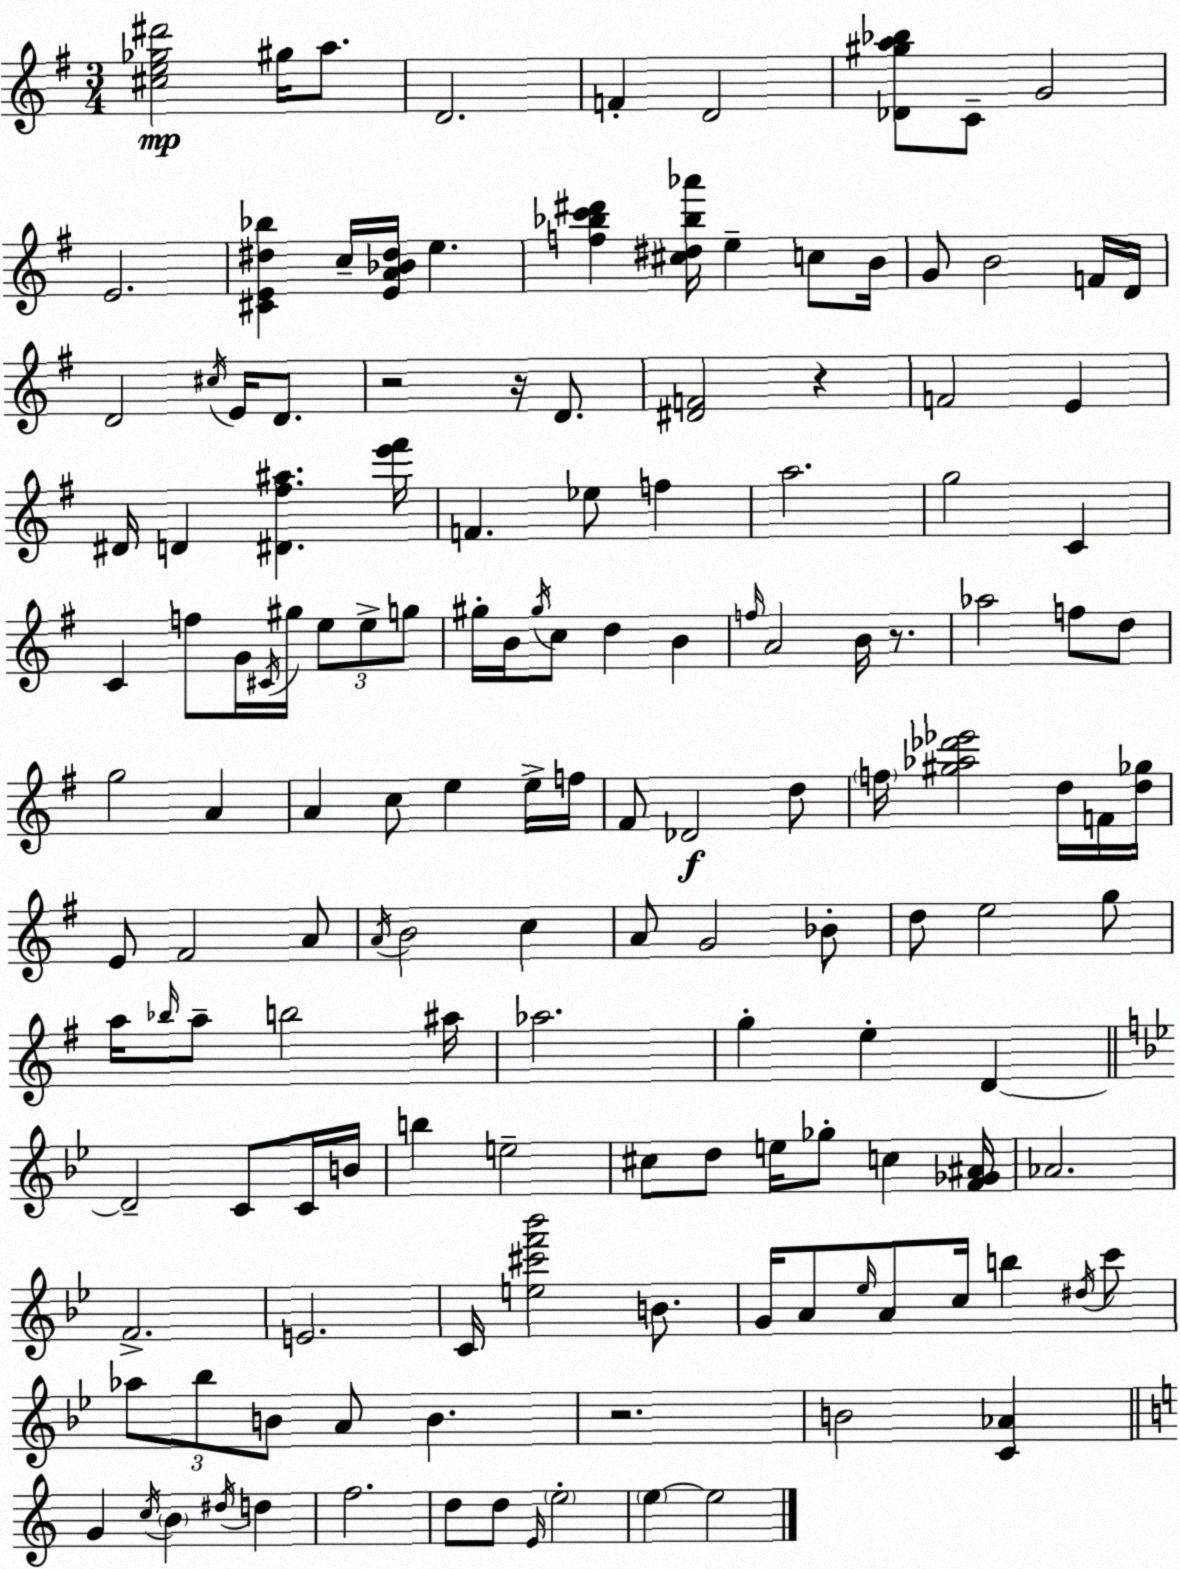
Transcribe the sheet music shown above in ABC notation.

X:1
T:
M:3/4
L:1/8
K:Em
!mp![^ce_g^d']4 ^g/2 a3/2 | D6 | .=F2 D4 | [_D^ga_b] !tenuto!C =G4 |
E6 | [^CE^d_b]2 !tenuto!=c/2 [EA_B^d]/2 e3 | [=f_bc'^d']2 [^c^d_b_a']/2 !tenuto!e2 =c =B/2 | G B4 =F/2 D/2 |
D4 {/^c/2} E/2 D3/2 | z4 z/2 D3/2 | [^D=F]4 z2 | =F4 E2 |
^D/2 =D2 [^Df^a]3 [e'f']/2 | =F3 _e =f2 | a6 | g4 C2 |
C2 =f G/2 {/^C/2} ^g/2 (3e !accent!e =g | .^g/2 B/2 {/^g/2} c d2 B2 | {=f/2} A4 B/2 z3/2 | _a4 =f d |
g4 A2 | A2 c e2 !accent!e/2 =f/2 | F !f!_D4 =d | =f/2 [^g_a_d'_e']4 =d/2 =F/2 [=d_g]/2 |
E F4 A | {/A/2} B4 c2 | A G4 ._B | d e4 g |
a/2 {_b/2} !tenuto!a =b4 ^a/2 | _a6 | .g2 .e2 D2- ||
K:Bb
!tenuto!D4 C C/2 =B/2 | =b2 !tenuto!=e4 | ^c d =e/2 ._g =c2 [F_G^A]/2 | _A6 |
!accent!F6 | =E6 | C/2 [=e^c'f'b']4 =B3/2 | G/2 A {e/2} A c/2 =b2 {/^d/2} c' |
(3_a b =B =A =B3 | z6 | =B4 [C_A]2 ||
K:C
G2 {/c/2} B2 {/^d/2} =d2 | f6 | d d {E/2} .e4 | e2- e4 |]